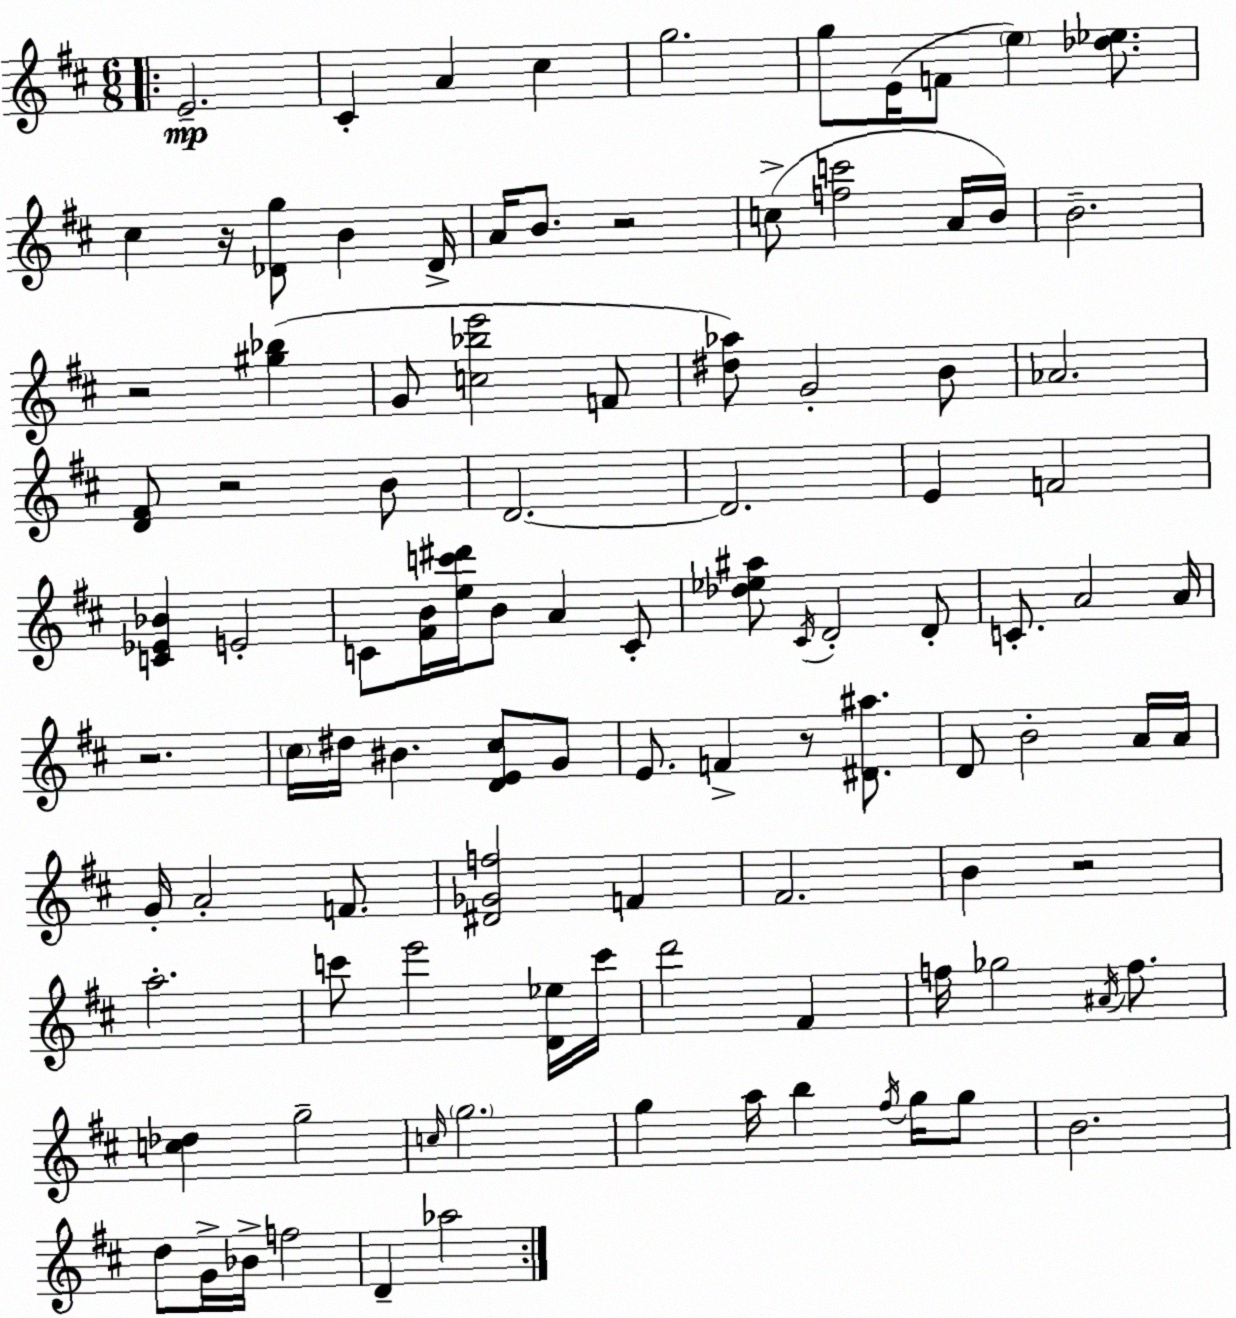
X:1
T:
M:6/8
L:1/8
K:D
|: !mp!!tenuto!E6 | .C2 A2 c2 | g6 | g (E/2 =F e2) [_d_e]3/2 |
c2 z/2 [_Dg] B2 !accent!_D/2 | A/2 B3/2 z4 | (!accent!=c [=f=c']4 A/2 B/2) | !tenuto!B6 |
z4 ([^g_b]2 | G [=c_be']4 =F | [^d_a]) .G4 B | _A6 |
[DF] z4 B | D6- | D6 | E2 =F4 |
[=C_E_B]2 .=E4 | =C [FB]/2 [e=c'^d']/2 B A2 .=C | [_d_e^a] {/C/2} .=D4 .=D | .=C3/2 A4 A/2 |
z6 | c/2 ^d/2 ^B3 [=DEc] G | E3/2 !accent!=F2 z [^D^a]3/2 | D .B4 A/2 A/2 |
.G/2 .A4 =F3/2 | [^D_G=f]4 =F2 | F6 | B2 z4 |
.a6 | =c' e'4 [D_e]/2 =c'/2 | d'4 F2 | =f/2 _g4 {/^A/2} =f3/2 |
[=c_d]2 !tenuto!g4 | {=c/2} g6 | g2 a/2 b2 {/f/2} g/2 g | B6 |
d !accent!G/2 !accent!_B/2 =f4 | !tenuto!D2 _a4 :|